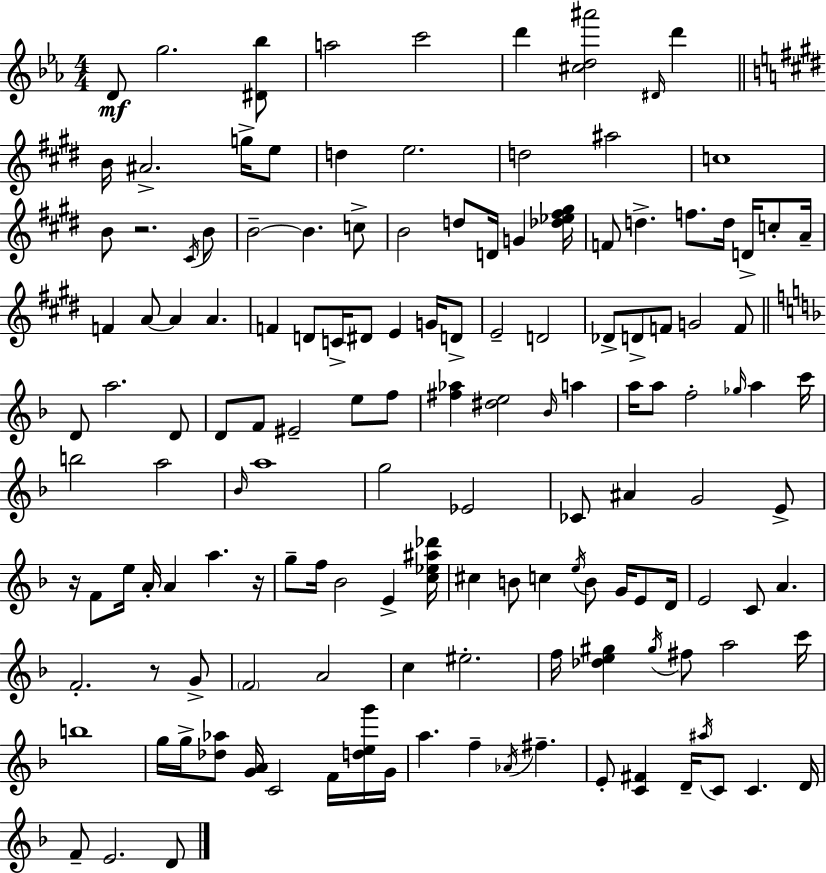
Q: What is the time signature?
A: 4/4